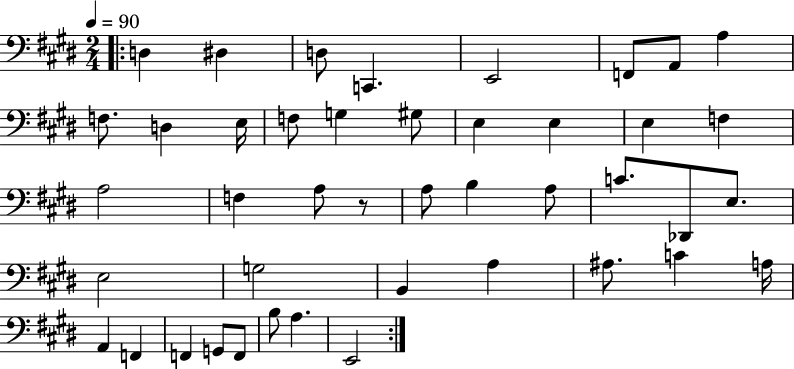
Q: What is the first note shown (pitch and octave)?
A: D3